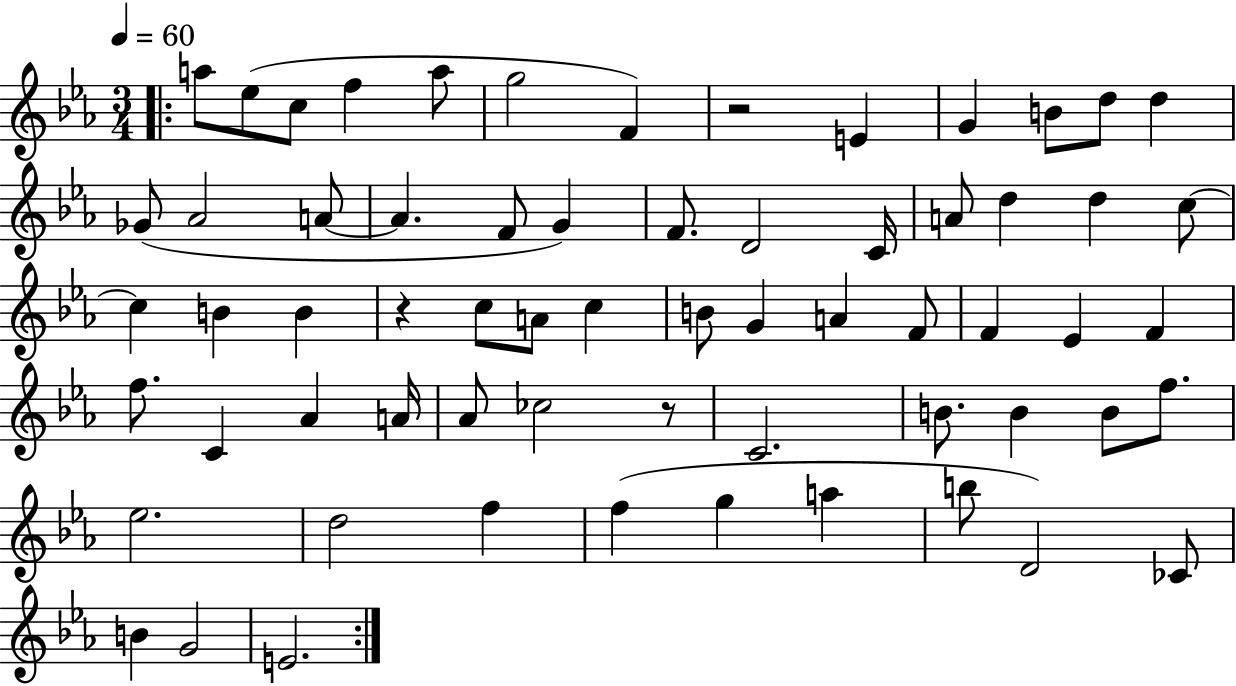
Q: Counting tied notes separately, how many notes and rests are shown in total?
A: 64